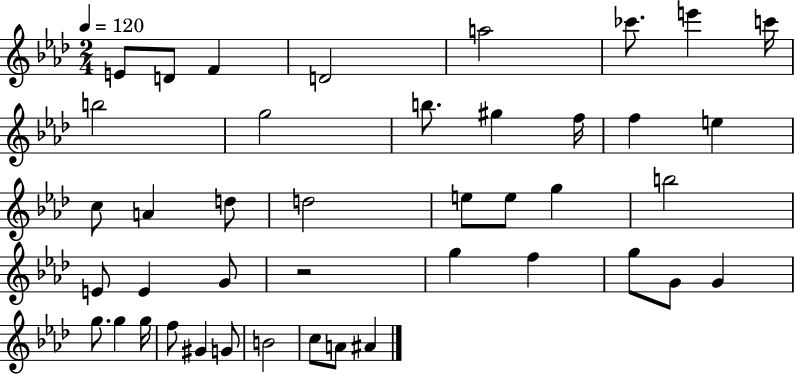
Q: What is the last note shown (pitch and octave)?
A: A#4